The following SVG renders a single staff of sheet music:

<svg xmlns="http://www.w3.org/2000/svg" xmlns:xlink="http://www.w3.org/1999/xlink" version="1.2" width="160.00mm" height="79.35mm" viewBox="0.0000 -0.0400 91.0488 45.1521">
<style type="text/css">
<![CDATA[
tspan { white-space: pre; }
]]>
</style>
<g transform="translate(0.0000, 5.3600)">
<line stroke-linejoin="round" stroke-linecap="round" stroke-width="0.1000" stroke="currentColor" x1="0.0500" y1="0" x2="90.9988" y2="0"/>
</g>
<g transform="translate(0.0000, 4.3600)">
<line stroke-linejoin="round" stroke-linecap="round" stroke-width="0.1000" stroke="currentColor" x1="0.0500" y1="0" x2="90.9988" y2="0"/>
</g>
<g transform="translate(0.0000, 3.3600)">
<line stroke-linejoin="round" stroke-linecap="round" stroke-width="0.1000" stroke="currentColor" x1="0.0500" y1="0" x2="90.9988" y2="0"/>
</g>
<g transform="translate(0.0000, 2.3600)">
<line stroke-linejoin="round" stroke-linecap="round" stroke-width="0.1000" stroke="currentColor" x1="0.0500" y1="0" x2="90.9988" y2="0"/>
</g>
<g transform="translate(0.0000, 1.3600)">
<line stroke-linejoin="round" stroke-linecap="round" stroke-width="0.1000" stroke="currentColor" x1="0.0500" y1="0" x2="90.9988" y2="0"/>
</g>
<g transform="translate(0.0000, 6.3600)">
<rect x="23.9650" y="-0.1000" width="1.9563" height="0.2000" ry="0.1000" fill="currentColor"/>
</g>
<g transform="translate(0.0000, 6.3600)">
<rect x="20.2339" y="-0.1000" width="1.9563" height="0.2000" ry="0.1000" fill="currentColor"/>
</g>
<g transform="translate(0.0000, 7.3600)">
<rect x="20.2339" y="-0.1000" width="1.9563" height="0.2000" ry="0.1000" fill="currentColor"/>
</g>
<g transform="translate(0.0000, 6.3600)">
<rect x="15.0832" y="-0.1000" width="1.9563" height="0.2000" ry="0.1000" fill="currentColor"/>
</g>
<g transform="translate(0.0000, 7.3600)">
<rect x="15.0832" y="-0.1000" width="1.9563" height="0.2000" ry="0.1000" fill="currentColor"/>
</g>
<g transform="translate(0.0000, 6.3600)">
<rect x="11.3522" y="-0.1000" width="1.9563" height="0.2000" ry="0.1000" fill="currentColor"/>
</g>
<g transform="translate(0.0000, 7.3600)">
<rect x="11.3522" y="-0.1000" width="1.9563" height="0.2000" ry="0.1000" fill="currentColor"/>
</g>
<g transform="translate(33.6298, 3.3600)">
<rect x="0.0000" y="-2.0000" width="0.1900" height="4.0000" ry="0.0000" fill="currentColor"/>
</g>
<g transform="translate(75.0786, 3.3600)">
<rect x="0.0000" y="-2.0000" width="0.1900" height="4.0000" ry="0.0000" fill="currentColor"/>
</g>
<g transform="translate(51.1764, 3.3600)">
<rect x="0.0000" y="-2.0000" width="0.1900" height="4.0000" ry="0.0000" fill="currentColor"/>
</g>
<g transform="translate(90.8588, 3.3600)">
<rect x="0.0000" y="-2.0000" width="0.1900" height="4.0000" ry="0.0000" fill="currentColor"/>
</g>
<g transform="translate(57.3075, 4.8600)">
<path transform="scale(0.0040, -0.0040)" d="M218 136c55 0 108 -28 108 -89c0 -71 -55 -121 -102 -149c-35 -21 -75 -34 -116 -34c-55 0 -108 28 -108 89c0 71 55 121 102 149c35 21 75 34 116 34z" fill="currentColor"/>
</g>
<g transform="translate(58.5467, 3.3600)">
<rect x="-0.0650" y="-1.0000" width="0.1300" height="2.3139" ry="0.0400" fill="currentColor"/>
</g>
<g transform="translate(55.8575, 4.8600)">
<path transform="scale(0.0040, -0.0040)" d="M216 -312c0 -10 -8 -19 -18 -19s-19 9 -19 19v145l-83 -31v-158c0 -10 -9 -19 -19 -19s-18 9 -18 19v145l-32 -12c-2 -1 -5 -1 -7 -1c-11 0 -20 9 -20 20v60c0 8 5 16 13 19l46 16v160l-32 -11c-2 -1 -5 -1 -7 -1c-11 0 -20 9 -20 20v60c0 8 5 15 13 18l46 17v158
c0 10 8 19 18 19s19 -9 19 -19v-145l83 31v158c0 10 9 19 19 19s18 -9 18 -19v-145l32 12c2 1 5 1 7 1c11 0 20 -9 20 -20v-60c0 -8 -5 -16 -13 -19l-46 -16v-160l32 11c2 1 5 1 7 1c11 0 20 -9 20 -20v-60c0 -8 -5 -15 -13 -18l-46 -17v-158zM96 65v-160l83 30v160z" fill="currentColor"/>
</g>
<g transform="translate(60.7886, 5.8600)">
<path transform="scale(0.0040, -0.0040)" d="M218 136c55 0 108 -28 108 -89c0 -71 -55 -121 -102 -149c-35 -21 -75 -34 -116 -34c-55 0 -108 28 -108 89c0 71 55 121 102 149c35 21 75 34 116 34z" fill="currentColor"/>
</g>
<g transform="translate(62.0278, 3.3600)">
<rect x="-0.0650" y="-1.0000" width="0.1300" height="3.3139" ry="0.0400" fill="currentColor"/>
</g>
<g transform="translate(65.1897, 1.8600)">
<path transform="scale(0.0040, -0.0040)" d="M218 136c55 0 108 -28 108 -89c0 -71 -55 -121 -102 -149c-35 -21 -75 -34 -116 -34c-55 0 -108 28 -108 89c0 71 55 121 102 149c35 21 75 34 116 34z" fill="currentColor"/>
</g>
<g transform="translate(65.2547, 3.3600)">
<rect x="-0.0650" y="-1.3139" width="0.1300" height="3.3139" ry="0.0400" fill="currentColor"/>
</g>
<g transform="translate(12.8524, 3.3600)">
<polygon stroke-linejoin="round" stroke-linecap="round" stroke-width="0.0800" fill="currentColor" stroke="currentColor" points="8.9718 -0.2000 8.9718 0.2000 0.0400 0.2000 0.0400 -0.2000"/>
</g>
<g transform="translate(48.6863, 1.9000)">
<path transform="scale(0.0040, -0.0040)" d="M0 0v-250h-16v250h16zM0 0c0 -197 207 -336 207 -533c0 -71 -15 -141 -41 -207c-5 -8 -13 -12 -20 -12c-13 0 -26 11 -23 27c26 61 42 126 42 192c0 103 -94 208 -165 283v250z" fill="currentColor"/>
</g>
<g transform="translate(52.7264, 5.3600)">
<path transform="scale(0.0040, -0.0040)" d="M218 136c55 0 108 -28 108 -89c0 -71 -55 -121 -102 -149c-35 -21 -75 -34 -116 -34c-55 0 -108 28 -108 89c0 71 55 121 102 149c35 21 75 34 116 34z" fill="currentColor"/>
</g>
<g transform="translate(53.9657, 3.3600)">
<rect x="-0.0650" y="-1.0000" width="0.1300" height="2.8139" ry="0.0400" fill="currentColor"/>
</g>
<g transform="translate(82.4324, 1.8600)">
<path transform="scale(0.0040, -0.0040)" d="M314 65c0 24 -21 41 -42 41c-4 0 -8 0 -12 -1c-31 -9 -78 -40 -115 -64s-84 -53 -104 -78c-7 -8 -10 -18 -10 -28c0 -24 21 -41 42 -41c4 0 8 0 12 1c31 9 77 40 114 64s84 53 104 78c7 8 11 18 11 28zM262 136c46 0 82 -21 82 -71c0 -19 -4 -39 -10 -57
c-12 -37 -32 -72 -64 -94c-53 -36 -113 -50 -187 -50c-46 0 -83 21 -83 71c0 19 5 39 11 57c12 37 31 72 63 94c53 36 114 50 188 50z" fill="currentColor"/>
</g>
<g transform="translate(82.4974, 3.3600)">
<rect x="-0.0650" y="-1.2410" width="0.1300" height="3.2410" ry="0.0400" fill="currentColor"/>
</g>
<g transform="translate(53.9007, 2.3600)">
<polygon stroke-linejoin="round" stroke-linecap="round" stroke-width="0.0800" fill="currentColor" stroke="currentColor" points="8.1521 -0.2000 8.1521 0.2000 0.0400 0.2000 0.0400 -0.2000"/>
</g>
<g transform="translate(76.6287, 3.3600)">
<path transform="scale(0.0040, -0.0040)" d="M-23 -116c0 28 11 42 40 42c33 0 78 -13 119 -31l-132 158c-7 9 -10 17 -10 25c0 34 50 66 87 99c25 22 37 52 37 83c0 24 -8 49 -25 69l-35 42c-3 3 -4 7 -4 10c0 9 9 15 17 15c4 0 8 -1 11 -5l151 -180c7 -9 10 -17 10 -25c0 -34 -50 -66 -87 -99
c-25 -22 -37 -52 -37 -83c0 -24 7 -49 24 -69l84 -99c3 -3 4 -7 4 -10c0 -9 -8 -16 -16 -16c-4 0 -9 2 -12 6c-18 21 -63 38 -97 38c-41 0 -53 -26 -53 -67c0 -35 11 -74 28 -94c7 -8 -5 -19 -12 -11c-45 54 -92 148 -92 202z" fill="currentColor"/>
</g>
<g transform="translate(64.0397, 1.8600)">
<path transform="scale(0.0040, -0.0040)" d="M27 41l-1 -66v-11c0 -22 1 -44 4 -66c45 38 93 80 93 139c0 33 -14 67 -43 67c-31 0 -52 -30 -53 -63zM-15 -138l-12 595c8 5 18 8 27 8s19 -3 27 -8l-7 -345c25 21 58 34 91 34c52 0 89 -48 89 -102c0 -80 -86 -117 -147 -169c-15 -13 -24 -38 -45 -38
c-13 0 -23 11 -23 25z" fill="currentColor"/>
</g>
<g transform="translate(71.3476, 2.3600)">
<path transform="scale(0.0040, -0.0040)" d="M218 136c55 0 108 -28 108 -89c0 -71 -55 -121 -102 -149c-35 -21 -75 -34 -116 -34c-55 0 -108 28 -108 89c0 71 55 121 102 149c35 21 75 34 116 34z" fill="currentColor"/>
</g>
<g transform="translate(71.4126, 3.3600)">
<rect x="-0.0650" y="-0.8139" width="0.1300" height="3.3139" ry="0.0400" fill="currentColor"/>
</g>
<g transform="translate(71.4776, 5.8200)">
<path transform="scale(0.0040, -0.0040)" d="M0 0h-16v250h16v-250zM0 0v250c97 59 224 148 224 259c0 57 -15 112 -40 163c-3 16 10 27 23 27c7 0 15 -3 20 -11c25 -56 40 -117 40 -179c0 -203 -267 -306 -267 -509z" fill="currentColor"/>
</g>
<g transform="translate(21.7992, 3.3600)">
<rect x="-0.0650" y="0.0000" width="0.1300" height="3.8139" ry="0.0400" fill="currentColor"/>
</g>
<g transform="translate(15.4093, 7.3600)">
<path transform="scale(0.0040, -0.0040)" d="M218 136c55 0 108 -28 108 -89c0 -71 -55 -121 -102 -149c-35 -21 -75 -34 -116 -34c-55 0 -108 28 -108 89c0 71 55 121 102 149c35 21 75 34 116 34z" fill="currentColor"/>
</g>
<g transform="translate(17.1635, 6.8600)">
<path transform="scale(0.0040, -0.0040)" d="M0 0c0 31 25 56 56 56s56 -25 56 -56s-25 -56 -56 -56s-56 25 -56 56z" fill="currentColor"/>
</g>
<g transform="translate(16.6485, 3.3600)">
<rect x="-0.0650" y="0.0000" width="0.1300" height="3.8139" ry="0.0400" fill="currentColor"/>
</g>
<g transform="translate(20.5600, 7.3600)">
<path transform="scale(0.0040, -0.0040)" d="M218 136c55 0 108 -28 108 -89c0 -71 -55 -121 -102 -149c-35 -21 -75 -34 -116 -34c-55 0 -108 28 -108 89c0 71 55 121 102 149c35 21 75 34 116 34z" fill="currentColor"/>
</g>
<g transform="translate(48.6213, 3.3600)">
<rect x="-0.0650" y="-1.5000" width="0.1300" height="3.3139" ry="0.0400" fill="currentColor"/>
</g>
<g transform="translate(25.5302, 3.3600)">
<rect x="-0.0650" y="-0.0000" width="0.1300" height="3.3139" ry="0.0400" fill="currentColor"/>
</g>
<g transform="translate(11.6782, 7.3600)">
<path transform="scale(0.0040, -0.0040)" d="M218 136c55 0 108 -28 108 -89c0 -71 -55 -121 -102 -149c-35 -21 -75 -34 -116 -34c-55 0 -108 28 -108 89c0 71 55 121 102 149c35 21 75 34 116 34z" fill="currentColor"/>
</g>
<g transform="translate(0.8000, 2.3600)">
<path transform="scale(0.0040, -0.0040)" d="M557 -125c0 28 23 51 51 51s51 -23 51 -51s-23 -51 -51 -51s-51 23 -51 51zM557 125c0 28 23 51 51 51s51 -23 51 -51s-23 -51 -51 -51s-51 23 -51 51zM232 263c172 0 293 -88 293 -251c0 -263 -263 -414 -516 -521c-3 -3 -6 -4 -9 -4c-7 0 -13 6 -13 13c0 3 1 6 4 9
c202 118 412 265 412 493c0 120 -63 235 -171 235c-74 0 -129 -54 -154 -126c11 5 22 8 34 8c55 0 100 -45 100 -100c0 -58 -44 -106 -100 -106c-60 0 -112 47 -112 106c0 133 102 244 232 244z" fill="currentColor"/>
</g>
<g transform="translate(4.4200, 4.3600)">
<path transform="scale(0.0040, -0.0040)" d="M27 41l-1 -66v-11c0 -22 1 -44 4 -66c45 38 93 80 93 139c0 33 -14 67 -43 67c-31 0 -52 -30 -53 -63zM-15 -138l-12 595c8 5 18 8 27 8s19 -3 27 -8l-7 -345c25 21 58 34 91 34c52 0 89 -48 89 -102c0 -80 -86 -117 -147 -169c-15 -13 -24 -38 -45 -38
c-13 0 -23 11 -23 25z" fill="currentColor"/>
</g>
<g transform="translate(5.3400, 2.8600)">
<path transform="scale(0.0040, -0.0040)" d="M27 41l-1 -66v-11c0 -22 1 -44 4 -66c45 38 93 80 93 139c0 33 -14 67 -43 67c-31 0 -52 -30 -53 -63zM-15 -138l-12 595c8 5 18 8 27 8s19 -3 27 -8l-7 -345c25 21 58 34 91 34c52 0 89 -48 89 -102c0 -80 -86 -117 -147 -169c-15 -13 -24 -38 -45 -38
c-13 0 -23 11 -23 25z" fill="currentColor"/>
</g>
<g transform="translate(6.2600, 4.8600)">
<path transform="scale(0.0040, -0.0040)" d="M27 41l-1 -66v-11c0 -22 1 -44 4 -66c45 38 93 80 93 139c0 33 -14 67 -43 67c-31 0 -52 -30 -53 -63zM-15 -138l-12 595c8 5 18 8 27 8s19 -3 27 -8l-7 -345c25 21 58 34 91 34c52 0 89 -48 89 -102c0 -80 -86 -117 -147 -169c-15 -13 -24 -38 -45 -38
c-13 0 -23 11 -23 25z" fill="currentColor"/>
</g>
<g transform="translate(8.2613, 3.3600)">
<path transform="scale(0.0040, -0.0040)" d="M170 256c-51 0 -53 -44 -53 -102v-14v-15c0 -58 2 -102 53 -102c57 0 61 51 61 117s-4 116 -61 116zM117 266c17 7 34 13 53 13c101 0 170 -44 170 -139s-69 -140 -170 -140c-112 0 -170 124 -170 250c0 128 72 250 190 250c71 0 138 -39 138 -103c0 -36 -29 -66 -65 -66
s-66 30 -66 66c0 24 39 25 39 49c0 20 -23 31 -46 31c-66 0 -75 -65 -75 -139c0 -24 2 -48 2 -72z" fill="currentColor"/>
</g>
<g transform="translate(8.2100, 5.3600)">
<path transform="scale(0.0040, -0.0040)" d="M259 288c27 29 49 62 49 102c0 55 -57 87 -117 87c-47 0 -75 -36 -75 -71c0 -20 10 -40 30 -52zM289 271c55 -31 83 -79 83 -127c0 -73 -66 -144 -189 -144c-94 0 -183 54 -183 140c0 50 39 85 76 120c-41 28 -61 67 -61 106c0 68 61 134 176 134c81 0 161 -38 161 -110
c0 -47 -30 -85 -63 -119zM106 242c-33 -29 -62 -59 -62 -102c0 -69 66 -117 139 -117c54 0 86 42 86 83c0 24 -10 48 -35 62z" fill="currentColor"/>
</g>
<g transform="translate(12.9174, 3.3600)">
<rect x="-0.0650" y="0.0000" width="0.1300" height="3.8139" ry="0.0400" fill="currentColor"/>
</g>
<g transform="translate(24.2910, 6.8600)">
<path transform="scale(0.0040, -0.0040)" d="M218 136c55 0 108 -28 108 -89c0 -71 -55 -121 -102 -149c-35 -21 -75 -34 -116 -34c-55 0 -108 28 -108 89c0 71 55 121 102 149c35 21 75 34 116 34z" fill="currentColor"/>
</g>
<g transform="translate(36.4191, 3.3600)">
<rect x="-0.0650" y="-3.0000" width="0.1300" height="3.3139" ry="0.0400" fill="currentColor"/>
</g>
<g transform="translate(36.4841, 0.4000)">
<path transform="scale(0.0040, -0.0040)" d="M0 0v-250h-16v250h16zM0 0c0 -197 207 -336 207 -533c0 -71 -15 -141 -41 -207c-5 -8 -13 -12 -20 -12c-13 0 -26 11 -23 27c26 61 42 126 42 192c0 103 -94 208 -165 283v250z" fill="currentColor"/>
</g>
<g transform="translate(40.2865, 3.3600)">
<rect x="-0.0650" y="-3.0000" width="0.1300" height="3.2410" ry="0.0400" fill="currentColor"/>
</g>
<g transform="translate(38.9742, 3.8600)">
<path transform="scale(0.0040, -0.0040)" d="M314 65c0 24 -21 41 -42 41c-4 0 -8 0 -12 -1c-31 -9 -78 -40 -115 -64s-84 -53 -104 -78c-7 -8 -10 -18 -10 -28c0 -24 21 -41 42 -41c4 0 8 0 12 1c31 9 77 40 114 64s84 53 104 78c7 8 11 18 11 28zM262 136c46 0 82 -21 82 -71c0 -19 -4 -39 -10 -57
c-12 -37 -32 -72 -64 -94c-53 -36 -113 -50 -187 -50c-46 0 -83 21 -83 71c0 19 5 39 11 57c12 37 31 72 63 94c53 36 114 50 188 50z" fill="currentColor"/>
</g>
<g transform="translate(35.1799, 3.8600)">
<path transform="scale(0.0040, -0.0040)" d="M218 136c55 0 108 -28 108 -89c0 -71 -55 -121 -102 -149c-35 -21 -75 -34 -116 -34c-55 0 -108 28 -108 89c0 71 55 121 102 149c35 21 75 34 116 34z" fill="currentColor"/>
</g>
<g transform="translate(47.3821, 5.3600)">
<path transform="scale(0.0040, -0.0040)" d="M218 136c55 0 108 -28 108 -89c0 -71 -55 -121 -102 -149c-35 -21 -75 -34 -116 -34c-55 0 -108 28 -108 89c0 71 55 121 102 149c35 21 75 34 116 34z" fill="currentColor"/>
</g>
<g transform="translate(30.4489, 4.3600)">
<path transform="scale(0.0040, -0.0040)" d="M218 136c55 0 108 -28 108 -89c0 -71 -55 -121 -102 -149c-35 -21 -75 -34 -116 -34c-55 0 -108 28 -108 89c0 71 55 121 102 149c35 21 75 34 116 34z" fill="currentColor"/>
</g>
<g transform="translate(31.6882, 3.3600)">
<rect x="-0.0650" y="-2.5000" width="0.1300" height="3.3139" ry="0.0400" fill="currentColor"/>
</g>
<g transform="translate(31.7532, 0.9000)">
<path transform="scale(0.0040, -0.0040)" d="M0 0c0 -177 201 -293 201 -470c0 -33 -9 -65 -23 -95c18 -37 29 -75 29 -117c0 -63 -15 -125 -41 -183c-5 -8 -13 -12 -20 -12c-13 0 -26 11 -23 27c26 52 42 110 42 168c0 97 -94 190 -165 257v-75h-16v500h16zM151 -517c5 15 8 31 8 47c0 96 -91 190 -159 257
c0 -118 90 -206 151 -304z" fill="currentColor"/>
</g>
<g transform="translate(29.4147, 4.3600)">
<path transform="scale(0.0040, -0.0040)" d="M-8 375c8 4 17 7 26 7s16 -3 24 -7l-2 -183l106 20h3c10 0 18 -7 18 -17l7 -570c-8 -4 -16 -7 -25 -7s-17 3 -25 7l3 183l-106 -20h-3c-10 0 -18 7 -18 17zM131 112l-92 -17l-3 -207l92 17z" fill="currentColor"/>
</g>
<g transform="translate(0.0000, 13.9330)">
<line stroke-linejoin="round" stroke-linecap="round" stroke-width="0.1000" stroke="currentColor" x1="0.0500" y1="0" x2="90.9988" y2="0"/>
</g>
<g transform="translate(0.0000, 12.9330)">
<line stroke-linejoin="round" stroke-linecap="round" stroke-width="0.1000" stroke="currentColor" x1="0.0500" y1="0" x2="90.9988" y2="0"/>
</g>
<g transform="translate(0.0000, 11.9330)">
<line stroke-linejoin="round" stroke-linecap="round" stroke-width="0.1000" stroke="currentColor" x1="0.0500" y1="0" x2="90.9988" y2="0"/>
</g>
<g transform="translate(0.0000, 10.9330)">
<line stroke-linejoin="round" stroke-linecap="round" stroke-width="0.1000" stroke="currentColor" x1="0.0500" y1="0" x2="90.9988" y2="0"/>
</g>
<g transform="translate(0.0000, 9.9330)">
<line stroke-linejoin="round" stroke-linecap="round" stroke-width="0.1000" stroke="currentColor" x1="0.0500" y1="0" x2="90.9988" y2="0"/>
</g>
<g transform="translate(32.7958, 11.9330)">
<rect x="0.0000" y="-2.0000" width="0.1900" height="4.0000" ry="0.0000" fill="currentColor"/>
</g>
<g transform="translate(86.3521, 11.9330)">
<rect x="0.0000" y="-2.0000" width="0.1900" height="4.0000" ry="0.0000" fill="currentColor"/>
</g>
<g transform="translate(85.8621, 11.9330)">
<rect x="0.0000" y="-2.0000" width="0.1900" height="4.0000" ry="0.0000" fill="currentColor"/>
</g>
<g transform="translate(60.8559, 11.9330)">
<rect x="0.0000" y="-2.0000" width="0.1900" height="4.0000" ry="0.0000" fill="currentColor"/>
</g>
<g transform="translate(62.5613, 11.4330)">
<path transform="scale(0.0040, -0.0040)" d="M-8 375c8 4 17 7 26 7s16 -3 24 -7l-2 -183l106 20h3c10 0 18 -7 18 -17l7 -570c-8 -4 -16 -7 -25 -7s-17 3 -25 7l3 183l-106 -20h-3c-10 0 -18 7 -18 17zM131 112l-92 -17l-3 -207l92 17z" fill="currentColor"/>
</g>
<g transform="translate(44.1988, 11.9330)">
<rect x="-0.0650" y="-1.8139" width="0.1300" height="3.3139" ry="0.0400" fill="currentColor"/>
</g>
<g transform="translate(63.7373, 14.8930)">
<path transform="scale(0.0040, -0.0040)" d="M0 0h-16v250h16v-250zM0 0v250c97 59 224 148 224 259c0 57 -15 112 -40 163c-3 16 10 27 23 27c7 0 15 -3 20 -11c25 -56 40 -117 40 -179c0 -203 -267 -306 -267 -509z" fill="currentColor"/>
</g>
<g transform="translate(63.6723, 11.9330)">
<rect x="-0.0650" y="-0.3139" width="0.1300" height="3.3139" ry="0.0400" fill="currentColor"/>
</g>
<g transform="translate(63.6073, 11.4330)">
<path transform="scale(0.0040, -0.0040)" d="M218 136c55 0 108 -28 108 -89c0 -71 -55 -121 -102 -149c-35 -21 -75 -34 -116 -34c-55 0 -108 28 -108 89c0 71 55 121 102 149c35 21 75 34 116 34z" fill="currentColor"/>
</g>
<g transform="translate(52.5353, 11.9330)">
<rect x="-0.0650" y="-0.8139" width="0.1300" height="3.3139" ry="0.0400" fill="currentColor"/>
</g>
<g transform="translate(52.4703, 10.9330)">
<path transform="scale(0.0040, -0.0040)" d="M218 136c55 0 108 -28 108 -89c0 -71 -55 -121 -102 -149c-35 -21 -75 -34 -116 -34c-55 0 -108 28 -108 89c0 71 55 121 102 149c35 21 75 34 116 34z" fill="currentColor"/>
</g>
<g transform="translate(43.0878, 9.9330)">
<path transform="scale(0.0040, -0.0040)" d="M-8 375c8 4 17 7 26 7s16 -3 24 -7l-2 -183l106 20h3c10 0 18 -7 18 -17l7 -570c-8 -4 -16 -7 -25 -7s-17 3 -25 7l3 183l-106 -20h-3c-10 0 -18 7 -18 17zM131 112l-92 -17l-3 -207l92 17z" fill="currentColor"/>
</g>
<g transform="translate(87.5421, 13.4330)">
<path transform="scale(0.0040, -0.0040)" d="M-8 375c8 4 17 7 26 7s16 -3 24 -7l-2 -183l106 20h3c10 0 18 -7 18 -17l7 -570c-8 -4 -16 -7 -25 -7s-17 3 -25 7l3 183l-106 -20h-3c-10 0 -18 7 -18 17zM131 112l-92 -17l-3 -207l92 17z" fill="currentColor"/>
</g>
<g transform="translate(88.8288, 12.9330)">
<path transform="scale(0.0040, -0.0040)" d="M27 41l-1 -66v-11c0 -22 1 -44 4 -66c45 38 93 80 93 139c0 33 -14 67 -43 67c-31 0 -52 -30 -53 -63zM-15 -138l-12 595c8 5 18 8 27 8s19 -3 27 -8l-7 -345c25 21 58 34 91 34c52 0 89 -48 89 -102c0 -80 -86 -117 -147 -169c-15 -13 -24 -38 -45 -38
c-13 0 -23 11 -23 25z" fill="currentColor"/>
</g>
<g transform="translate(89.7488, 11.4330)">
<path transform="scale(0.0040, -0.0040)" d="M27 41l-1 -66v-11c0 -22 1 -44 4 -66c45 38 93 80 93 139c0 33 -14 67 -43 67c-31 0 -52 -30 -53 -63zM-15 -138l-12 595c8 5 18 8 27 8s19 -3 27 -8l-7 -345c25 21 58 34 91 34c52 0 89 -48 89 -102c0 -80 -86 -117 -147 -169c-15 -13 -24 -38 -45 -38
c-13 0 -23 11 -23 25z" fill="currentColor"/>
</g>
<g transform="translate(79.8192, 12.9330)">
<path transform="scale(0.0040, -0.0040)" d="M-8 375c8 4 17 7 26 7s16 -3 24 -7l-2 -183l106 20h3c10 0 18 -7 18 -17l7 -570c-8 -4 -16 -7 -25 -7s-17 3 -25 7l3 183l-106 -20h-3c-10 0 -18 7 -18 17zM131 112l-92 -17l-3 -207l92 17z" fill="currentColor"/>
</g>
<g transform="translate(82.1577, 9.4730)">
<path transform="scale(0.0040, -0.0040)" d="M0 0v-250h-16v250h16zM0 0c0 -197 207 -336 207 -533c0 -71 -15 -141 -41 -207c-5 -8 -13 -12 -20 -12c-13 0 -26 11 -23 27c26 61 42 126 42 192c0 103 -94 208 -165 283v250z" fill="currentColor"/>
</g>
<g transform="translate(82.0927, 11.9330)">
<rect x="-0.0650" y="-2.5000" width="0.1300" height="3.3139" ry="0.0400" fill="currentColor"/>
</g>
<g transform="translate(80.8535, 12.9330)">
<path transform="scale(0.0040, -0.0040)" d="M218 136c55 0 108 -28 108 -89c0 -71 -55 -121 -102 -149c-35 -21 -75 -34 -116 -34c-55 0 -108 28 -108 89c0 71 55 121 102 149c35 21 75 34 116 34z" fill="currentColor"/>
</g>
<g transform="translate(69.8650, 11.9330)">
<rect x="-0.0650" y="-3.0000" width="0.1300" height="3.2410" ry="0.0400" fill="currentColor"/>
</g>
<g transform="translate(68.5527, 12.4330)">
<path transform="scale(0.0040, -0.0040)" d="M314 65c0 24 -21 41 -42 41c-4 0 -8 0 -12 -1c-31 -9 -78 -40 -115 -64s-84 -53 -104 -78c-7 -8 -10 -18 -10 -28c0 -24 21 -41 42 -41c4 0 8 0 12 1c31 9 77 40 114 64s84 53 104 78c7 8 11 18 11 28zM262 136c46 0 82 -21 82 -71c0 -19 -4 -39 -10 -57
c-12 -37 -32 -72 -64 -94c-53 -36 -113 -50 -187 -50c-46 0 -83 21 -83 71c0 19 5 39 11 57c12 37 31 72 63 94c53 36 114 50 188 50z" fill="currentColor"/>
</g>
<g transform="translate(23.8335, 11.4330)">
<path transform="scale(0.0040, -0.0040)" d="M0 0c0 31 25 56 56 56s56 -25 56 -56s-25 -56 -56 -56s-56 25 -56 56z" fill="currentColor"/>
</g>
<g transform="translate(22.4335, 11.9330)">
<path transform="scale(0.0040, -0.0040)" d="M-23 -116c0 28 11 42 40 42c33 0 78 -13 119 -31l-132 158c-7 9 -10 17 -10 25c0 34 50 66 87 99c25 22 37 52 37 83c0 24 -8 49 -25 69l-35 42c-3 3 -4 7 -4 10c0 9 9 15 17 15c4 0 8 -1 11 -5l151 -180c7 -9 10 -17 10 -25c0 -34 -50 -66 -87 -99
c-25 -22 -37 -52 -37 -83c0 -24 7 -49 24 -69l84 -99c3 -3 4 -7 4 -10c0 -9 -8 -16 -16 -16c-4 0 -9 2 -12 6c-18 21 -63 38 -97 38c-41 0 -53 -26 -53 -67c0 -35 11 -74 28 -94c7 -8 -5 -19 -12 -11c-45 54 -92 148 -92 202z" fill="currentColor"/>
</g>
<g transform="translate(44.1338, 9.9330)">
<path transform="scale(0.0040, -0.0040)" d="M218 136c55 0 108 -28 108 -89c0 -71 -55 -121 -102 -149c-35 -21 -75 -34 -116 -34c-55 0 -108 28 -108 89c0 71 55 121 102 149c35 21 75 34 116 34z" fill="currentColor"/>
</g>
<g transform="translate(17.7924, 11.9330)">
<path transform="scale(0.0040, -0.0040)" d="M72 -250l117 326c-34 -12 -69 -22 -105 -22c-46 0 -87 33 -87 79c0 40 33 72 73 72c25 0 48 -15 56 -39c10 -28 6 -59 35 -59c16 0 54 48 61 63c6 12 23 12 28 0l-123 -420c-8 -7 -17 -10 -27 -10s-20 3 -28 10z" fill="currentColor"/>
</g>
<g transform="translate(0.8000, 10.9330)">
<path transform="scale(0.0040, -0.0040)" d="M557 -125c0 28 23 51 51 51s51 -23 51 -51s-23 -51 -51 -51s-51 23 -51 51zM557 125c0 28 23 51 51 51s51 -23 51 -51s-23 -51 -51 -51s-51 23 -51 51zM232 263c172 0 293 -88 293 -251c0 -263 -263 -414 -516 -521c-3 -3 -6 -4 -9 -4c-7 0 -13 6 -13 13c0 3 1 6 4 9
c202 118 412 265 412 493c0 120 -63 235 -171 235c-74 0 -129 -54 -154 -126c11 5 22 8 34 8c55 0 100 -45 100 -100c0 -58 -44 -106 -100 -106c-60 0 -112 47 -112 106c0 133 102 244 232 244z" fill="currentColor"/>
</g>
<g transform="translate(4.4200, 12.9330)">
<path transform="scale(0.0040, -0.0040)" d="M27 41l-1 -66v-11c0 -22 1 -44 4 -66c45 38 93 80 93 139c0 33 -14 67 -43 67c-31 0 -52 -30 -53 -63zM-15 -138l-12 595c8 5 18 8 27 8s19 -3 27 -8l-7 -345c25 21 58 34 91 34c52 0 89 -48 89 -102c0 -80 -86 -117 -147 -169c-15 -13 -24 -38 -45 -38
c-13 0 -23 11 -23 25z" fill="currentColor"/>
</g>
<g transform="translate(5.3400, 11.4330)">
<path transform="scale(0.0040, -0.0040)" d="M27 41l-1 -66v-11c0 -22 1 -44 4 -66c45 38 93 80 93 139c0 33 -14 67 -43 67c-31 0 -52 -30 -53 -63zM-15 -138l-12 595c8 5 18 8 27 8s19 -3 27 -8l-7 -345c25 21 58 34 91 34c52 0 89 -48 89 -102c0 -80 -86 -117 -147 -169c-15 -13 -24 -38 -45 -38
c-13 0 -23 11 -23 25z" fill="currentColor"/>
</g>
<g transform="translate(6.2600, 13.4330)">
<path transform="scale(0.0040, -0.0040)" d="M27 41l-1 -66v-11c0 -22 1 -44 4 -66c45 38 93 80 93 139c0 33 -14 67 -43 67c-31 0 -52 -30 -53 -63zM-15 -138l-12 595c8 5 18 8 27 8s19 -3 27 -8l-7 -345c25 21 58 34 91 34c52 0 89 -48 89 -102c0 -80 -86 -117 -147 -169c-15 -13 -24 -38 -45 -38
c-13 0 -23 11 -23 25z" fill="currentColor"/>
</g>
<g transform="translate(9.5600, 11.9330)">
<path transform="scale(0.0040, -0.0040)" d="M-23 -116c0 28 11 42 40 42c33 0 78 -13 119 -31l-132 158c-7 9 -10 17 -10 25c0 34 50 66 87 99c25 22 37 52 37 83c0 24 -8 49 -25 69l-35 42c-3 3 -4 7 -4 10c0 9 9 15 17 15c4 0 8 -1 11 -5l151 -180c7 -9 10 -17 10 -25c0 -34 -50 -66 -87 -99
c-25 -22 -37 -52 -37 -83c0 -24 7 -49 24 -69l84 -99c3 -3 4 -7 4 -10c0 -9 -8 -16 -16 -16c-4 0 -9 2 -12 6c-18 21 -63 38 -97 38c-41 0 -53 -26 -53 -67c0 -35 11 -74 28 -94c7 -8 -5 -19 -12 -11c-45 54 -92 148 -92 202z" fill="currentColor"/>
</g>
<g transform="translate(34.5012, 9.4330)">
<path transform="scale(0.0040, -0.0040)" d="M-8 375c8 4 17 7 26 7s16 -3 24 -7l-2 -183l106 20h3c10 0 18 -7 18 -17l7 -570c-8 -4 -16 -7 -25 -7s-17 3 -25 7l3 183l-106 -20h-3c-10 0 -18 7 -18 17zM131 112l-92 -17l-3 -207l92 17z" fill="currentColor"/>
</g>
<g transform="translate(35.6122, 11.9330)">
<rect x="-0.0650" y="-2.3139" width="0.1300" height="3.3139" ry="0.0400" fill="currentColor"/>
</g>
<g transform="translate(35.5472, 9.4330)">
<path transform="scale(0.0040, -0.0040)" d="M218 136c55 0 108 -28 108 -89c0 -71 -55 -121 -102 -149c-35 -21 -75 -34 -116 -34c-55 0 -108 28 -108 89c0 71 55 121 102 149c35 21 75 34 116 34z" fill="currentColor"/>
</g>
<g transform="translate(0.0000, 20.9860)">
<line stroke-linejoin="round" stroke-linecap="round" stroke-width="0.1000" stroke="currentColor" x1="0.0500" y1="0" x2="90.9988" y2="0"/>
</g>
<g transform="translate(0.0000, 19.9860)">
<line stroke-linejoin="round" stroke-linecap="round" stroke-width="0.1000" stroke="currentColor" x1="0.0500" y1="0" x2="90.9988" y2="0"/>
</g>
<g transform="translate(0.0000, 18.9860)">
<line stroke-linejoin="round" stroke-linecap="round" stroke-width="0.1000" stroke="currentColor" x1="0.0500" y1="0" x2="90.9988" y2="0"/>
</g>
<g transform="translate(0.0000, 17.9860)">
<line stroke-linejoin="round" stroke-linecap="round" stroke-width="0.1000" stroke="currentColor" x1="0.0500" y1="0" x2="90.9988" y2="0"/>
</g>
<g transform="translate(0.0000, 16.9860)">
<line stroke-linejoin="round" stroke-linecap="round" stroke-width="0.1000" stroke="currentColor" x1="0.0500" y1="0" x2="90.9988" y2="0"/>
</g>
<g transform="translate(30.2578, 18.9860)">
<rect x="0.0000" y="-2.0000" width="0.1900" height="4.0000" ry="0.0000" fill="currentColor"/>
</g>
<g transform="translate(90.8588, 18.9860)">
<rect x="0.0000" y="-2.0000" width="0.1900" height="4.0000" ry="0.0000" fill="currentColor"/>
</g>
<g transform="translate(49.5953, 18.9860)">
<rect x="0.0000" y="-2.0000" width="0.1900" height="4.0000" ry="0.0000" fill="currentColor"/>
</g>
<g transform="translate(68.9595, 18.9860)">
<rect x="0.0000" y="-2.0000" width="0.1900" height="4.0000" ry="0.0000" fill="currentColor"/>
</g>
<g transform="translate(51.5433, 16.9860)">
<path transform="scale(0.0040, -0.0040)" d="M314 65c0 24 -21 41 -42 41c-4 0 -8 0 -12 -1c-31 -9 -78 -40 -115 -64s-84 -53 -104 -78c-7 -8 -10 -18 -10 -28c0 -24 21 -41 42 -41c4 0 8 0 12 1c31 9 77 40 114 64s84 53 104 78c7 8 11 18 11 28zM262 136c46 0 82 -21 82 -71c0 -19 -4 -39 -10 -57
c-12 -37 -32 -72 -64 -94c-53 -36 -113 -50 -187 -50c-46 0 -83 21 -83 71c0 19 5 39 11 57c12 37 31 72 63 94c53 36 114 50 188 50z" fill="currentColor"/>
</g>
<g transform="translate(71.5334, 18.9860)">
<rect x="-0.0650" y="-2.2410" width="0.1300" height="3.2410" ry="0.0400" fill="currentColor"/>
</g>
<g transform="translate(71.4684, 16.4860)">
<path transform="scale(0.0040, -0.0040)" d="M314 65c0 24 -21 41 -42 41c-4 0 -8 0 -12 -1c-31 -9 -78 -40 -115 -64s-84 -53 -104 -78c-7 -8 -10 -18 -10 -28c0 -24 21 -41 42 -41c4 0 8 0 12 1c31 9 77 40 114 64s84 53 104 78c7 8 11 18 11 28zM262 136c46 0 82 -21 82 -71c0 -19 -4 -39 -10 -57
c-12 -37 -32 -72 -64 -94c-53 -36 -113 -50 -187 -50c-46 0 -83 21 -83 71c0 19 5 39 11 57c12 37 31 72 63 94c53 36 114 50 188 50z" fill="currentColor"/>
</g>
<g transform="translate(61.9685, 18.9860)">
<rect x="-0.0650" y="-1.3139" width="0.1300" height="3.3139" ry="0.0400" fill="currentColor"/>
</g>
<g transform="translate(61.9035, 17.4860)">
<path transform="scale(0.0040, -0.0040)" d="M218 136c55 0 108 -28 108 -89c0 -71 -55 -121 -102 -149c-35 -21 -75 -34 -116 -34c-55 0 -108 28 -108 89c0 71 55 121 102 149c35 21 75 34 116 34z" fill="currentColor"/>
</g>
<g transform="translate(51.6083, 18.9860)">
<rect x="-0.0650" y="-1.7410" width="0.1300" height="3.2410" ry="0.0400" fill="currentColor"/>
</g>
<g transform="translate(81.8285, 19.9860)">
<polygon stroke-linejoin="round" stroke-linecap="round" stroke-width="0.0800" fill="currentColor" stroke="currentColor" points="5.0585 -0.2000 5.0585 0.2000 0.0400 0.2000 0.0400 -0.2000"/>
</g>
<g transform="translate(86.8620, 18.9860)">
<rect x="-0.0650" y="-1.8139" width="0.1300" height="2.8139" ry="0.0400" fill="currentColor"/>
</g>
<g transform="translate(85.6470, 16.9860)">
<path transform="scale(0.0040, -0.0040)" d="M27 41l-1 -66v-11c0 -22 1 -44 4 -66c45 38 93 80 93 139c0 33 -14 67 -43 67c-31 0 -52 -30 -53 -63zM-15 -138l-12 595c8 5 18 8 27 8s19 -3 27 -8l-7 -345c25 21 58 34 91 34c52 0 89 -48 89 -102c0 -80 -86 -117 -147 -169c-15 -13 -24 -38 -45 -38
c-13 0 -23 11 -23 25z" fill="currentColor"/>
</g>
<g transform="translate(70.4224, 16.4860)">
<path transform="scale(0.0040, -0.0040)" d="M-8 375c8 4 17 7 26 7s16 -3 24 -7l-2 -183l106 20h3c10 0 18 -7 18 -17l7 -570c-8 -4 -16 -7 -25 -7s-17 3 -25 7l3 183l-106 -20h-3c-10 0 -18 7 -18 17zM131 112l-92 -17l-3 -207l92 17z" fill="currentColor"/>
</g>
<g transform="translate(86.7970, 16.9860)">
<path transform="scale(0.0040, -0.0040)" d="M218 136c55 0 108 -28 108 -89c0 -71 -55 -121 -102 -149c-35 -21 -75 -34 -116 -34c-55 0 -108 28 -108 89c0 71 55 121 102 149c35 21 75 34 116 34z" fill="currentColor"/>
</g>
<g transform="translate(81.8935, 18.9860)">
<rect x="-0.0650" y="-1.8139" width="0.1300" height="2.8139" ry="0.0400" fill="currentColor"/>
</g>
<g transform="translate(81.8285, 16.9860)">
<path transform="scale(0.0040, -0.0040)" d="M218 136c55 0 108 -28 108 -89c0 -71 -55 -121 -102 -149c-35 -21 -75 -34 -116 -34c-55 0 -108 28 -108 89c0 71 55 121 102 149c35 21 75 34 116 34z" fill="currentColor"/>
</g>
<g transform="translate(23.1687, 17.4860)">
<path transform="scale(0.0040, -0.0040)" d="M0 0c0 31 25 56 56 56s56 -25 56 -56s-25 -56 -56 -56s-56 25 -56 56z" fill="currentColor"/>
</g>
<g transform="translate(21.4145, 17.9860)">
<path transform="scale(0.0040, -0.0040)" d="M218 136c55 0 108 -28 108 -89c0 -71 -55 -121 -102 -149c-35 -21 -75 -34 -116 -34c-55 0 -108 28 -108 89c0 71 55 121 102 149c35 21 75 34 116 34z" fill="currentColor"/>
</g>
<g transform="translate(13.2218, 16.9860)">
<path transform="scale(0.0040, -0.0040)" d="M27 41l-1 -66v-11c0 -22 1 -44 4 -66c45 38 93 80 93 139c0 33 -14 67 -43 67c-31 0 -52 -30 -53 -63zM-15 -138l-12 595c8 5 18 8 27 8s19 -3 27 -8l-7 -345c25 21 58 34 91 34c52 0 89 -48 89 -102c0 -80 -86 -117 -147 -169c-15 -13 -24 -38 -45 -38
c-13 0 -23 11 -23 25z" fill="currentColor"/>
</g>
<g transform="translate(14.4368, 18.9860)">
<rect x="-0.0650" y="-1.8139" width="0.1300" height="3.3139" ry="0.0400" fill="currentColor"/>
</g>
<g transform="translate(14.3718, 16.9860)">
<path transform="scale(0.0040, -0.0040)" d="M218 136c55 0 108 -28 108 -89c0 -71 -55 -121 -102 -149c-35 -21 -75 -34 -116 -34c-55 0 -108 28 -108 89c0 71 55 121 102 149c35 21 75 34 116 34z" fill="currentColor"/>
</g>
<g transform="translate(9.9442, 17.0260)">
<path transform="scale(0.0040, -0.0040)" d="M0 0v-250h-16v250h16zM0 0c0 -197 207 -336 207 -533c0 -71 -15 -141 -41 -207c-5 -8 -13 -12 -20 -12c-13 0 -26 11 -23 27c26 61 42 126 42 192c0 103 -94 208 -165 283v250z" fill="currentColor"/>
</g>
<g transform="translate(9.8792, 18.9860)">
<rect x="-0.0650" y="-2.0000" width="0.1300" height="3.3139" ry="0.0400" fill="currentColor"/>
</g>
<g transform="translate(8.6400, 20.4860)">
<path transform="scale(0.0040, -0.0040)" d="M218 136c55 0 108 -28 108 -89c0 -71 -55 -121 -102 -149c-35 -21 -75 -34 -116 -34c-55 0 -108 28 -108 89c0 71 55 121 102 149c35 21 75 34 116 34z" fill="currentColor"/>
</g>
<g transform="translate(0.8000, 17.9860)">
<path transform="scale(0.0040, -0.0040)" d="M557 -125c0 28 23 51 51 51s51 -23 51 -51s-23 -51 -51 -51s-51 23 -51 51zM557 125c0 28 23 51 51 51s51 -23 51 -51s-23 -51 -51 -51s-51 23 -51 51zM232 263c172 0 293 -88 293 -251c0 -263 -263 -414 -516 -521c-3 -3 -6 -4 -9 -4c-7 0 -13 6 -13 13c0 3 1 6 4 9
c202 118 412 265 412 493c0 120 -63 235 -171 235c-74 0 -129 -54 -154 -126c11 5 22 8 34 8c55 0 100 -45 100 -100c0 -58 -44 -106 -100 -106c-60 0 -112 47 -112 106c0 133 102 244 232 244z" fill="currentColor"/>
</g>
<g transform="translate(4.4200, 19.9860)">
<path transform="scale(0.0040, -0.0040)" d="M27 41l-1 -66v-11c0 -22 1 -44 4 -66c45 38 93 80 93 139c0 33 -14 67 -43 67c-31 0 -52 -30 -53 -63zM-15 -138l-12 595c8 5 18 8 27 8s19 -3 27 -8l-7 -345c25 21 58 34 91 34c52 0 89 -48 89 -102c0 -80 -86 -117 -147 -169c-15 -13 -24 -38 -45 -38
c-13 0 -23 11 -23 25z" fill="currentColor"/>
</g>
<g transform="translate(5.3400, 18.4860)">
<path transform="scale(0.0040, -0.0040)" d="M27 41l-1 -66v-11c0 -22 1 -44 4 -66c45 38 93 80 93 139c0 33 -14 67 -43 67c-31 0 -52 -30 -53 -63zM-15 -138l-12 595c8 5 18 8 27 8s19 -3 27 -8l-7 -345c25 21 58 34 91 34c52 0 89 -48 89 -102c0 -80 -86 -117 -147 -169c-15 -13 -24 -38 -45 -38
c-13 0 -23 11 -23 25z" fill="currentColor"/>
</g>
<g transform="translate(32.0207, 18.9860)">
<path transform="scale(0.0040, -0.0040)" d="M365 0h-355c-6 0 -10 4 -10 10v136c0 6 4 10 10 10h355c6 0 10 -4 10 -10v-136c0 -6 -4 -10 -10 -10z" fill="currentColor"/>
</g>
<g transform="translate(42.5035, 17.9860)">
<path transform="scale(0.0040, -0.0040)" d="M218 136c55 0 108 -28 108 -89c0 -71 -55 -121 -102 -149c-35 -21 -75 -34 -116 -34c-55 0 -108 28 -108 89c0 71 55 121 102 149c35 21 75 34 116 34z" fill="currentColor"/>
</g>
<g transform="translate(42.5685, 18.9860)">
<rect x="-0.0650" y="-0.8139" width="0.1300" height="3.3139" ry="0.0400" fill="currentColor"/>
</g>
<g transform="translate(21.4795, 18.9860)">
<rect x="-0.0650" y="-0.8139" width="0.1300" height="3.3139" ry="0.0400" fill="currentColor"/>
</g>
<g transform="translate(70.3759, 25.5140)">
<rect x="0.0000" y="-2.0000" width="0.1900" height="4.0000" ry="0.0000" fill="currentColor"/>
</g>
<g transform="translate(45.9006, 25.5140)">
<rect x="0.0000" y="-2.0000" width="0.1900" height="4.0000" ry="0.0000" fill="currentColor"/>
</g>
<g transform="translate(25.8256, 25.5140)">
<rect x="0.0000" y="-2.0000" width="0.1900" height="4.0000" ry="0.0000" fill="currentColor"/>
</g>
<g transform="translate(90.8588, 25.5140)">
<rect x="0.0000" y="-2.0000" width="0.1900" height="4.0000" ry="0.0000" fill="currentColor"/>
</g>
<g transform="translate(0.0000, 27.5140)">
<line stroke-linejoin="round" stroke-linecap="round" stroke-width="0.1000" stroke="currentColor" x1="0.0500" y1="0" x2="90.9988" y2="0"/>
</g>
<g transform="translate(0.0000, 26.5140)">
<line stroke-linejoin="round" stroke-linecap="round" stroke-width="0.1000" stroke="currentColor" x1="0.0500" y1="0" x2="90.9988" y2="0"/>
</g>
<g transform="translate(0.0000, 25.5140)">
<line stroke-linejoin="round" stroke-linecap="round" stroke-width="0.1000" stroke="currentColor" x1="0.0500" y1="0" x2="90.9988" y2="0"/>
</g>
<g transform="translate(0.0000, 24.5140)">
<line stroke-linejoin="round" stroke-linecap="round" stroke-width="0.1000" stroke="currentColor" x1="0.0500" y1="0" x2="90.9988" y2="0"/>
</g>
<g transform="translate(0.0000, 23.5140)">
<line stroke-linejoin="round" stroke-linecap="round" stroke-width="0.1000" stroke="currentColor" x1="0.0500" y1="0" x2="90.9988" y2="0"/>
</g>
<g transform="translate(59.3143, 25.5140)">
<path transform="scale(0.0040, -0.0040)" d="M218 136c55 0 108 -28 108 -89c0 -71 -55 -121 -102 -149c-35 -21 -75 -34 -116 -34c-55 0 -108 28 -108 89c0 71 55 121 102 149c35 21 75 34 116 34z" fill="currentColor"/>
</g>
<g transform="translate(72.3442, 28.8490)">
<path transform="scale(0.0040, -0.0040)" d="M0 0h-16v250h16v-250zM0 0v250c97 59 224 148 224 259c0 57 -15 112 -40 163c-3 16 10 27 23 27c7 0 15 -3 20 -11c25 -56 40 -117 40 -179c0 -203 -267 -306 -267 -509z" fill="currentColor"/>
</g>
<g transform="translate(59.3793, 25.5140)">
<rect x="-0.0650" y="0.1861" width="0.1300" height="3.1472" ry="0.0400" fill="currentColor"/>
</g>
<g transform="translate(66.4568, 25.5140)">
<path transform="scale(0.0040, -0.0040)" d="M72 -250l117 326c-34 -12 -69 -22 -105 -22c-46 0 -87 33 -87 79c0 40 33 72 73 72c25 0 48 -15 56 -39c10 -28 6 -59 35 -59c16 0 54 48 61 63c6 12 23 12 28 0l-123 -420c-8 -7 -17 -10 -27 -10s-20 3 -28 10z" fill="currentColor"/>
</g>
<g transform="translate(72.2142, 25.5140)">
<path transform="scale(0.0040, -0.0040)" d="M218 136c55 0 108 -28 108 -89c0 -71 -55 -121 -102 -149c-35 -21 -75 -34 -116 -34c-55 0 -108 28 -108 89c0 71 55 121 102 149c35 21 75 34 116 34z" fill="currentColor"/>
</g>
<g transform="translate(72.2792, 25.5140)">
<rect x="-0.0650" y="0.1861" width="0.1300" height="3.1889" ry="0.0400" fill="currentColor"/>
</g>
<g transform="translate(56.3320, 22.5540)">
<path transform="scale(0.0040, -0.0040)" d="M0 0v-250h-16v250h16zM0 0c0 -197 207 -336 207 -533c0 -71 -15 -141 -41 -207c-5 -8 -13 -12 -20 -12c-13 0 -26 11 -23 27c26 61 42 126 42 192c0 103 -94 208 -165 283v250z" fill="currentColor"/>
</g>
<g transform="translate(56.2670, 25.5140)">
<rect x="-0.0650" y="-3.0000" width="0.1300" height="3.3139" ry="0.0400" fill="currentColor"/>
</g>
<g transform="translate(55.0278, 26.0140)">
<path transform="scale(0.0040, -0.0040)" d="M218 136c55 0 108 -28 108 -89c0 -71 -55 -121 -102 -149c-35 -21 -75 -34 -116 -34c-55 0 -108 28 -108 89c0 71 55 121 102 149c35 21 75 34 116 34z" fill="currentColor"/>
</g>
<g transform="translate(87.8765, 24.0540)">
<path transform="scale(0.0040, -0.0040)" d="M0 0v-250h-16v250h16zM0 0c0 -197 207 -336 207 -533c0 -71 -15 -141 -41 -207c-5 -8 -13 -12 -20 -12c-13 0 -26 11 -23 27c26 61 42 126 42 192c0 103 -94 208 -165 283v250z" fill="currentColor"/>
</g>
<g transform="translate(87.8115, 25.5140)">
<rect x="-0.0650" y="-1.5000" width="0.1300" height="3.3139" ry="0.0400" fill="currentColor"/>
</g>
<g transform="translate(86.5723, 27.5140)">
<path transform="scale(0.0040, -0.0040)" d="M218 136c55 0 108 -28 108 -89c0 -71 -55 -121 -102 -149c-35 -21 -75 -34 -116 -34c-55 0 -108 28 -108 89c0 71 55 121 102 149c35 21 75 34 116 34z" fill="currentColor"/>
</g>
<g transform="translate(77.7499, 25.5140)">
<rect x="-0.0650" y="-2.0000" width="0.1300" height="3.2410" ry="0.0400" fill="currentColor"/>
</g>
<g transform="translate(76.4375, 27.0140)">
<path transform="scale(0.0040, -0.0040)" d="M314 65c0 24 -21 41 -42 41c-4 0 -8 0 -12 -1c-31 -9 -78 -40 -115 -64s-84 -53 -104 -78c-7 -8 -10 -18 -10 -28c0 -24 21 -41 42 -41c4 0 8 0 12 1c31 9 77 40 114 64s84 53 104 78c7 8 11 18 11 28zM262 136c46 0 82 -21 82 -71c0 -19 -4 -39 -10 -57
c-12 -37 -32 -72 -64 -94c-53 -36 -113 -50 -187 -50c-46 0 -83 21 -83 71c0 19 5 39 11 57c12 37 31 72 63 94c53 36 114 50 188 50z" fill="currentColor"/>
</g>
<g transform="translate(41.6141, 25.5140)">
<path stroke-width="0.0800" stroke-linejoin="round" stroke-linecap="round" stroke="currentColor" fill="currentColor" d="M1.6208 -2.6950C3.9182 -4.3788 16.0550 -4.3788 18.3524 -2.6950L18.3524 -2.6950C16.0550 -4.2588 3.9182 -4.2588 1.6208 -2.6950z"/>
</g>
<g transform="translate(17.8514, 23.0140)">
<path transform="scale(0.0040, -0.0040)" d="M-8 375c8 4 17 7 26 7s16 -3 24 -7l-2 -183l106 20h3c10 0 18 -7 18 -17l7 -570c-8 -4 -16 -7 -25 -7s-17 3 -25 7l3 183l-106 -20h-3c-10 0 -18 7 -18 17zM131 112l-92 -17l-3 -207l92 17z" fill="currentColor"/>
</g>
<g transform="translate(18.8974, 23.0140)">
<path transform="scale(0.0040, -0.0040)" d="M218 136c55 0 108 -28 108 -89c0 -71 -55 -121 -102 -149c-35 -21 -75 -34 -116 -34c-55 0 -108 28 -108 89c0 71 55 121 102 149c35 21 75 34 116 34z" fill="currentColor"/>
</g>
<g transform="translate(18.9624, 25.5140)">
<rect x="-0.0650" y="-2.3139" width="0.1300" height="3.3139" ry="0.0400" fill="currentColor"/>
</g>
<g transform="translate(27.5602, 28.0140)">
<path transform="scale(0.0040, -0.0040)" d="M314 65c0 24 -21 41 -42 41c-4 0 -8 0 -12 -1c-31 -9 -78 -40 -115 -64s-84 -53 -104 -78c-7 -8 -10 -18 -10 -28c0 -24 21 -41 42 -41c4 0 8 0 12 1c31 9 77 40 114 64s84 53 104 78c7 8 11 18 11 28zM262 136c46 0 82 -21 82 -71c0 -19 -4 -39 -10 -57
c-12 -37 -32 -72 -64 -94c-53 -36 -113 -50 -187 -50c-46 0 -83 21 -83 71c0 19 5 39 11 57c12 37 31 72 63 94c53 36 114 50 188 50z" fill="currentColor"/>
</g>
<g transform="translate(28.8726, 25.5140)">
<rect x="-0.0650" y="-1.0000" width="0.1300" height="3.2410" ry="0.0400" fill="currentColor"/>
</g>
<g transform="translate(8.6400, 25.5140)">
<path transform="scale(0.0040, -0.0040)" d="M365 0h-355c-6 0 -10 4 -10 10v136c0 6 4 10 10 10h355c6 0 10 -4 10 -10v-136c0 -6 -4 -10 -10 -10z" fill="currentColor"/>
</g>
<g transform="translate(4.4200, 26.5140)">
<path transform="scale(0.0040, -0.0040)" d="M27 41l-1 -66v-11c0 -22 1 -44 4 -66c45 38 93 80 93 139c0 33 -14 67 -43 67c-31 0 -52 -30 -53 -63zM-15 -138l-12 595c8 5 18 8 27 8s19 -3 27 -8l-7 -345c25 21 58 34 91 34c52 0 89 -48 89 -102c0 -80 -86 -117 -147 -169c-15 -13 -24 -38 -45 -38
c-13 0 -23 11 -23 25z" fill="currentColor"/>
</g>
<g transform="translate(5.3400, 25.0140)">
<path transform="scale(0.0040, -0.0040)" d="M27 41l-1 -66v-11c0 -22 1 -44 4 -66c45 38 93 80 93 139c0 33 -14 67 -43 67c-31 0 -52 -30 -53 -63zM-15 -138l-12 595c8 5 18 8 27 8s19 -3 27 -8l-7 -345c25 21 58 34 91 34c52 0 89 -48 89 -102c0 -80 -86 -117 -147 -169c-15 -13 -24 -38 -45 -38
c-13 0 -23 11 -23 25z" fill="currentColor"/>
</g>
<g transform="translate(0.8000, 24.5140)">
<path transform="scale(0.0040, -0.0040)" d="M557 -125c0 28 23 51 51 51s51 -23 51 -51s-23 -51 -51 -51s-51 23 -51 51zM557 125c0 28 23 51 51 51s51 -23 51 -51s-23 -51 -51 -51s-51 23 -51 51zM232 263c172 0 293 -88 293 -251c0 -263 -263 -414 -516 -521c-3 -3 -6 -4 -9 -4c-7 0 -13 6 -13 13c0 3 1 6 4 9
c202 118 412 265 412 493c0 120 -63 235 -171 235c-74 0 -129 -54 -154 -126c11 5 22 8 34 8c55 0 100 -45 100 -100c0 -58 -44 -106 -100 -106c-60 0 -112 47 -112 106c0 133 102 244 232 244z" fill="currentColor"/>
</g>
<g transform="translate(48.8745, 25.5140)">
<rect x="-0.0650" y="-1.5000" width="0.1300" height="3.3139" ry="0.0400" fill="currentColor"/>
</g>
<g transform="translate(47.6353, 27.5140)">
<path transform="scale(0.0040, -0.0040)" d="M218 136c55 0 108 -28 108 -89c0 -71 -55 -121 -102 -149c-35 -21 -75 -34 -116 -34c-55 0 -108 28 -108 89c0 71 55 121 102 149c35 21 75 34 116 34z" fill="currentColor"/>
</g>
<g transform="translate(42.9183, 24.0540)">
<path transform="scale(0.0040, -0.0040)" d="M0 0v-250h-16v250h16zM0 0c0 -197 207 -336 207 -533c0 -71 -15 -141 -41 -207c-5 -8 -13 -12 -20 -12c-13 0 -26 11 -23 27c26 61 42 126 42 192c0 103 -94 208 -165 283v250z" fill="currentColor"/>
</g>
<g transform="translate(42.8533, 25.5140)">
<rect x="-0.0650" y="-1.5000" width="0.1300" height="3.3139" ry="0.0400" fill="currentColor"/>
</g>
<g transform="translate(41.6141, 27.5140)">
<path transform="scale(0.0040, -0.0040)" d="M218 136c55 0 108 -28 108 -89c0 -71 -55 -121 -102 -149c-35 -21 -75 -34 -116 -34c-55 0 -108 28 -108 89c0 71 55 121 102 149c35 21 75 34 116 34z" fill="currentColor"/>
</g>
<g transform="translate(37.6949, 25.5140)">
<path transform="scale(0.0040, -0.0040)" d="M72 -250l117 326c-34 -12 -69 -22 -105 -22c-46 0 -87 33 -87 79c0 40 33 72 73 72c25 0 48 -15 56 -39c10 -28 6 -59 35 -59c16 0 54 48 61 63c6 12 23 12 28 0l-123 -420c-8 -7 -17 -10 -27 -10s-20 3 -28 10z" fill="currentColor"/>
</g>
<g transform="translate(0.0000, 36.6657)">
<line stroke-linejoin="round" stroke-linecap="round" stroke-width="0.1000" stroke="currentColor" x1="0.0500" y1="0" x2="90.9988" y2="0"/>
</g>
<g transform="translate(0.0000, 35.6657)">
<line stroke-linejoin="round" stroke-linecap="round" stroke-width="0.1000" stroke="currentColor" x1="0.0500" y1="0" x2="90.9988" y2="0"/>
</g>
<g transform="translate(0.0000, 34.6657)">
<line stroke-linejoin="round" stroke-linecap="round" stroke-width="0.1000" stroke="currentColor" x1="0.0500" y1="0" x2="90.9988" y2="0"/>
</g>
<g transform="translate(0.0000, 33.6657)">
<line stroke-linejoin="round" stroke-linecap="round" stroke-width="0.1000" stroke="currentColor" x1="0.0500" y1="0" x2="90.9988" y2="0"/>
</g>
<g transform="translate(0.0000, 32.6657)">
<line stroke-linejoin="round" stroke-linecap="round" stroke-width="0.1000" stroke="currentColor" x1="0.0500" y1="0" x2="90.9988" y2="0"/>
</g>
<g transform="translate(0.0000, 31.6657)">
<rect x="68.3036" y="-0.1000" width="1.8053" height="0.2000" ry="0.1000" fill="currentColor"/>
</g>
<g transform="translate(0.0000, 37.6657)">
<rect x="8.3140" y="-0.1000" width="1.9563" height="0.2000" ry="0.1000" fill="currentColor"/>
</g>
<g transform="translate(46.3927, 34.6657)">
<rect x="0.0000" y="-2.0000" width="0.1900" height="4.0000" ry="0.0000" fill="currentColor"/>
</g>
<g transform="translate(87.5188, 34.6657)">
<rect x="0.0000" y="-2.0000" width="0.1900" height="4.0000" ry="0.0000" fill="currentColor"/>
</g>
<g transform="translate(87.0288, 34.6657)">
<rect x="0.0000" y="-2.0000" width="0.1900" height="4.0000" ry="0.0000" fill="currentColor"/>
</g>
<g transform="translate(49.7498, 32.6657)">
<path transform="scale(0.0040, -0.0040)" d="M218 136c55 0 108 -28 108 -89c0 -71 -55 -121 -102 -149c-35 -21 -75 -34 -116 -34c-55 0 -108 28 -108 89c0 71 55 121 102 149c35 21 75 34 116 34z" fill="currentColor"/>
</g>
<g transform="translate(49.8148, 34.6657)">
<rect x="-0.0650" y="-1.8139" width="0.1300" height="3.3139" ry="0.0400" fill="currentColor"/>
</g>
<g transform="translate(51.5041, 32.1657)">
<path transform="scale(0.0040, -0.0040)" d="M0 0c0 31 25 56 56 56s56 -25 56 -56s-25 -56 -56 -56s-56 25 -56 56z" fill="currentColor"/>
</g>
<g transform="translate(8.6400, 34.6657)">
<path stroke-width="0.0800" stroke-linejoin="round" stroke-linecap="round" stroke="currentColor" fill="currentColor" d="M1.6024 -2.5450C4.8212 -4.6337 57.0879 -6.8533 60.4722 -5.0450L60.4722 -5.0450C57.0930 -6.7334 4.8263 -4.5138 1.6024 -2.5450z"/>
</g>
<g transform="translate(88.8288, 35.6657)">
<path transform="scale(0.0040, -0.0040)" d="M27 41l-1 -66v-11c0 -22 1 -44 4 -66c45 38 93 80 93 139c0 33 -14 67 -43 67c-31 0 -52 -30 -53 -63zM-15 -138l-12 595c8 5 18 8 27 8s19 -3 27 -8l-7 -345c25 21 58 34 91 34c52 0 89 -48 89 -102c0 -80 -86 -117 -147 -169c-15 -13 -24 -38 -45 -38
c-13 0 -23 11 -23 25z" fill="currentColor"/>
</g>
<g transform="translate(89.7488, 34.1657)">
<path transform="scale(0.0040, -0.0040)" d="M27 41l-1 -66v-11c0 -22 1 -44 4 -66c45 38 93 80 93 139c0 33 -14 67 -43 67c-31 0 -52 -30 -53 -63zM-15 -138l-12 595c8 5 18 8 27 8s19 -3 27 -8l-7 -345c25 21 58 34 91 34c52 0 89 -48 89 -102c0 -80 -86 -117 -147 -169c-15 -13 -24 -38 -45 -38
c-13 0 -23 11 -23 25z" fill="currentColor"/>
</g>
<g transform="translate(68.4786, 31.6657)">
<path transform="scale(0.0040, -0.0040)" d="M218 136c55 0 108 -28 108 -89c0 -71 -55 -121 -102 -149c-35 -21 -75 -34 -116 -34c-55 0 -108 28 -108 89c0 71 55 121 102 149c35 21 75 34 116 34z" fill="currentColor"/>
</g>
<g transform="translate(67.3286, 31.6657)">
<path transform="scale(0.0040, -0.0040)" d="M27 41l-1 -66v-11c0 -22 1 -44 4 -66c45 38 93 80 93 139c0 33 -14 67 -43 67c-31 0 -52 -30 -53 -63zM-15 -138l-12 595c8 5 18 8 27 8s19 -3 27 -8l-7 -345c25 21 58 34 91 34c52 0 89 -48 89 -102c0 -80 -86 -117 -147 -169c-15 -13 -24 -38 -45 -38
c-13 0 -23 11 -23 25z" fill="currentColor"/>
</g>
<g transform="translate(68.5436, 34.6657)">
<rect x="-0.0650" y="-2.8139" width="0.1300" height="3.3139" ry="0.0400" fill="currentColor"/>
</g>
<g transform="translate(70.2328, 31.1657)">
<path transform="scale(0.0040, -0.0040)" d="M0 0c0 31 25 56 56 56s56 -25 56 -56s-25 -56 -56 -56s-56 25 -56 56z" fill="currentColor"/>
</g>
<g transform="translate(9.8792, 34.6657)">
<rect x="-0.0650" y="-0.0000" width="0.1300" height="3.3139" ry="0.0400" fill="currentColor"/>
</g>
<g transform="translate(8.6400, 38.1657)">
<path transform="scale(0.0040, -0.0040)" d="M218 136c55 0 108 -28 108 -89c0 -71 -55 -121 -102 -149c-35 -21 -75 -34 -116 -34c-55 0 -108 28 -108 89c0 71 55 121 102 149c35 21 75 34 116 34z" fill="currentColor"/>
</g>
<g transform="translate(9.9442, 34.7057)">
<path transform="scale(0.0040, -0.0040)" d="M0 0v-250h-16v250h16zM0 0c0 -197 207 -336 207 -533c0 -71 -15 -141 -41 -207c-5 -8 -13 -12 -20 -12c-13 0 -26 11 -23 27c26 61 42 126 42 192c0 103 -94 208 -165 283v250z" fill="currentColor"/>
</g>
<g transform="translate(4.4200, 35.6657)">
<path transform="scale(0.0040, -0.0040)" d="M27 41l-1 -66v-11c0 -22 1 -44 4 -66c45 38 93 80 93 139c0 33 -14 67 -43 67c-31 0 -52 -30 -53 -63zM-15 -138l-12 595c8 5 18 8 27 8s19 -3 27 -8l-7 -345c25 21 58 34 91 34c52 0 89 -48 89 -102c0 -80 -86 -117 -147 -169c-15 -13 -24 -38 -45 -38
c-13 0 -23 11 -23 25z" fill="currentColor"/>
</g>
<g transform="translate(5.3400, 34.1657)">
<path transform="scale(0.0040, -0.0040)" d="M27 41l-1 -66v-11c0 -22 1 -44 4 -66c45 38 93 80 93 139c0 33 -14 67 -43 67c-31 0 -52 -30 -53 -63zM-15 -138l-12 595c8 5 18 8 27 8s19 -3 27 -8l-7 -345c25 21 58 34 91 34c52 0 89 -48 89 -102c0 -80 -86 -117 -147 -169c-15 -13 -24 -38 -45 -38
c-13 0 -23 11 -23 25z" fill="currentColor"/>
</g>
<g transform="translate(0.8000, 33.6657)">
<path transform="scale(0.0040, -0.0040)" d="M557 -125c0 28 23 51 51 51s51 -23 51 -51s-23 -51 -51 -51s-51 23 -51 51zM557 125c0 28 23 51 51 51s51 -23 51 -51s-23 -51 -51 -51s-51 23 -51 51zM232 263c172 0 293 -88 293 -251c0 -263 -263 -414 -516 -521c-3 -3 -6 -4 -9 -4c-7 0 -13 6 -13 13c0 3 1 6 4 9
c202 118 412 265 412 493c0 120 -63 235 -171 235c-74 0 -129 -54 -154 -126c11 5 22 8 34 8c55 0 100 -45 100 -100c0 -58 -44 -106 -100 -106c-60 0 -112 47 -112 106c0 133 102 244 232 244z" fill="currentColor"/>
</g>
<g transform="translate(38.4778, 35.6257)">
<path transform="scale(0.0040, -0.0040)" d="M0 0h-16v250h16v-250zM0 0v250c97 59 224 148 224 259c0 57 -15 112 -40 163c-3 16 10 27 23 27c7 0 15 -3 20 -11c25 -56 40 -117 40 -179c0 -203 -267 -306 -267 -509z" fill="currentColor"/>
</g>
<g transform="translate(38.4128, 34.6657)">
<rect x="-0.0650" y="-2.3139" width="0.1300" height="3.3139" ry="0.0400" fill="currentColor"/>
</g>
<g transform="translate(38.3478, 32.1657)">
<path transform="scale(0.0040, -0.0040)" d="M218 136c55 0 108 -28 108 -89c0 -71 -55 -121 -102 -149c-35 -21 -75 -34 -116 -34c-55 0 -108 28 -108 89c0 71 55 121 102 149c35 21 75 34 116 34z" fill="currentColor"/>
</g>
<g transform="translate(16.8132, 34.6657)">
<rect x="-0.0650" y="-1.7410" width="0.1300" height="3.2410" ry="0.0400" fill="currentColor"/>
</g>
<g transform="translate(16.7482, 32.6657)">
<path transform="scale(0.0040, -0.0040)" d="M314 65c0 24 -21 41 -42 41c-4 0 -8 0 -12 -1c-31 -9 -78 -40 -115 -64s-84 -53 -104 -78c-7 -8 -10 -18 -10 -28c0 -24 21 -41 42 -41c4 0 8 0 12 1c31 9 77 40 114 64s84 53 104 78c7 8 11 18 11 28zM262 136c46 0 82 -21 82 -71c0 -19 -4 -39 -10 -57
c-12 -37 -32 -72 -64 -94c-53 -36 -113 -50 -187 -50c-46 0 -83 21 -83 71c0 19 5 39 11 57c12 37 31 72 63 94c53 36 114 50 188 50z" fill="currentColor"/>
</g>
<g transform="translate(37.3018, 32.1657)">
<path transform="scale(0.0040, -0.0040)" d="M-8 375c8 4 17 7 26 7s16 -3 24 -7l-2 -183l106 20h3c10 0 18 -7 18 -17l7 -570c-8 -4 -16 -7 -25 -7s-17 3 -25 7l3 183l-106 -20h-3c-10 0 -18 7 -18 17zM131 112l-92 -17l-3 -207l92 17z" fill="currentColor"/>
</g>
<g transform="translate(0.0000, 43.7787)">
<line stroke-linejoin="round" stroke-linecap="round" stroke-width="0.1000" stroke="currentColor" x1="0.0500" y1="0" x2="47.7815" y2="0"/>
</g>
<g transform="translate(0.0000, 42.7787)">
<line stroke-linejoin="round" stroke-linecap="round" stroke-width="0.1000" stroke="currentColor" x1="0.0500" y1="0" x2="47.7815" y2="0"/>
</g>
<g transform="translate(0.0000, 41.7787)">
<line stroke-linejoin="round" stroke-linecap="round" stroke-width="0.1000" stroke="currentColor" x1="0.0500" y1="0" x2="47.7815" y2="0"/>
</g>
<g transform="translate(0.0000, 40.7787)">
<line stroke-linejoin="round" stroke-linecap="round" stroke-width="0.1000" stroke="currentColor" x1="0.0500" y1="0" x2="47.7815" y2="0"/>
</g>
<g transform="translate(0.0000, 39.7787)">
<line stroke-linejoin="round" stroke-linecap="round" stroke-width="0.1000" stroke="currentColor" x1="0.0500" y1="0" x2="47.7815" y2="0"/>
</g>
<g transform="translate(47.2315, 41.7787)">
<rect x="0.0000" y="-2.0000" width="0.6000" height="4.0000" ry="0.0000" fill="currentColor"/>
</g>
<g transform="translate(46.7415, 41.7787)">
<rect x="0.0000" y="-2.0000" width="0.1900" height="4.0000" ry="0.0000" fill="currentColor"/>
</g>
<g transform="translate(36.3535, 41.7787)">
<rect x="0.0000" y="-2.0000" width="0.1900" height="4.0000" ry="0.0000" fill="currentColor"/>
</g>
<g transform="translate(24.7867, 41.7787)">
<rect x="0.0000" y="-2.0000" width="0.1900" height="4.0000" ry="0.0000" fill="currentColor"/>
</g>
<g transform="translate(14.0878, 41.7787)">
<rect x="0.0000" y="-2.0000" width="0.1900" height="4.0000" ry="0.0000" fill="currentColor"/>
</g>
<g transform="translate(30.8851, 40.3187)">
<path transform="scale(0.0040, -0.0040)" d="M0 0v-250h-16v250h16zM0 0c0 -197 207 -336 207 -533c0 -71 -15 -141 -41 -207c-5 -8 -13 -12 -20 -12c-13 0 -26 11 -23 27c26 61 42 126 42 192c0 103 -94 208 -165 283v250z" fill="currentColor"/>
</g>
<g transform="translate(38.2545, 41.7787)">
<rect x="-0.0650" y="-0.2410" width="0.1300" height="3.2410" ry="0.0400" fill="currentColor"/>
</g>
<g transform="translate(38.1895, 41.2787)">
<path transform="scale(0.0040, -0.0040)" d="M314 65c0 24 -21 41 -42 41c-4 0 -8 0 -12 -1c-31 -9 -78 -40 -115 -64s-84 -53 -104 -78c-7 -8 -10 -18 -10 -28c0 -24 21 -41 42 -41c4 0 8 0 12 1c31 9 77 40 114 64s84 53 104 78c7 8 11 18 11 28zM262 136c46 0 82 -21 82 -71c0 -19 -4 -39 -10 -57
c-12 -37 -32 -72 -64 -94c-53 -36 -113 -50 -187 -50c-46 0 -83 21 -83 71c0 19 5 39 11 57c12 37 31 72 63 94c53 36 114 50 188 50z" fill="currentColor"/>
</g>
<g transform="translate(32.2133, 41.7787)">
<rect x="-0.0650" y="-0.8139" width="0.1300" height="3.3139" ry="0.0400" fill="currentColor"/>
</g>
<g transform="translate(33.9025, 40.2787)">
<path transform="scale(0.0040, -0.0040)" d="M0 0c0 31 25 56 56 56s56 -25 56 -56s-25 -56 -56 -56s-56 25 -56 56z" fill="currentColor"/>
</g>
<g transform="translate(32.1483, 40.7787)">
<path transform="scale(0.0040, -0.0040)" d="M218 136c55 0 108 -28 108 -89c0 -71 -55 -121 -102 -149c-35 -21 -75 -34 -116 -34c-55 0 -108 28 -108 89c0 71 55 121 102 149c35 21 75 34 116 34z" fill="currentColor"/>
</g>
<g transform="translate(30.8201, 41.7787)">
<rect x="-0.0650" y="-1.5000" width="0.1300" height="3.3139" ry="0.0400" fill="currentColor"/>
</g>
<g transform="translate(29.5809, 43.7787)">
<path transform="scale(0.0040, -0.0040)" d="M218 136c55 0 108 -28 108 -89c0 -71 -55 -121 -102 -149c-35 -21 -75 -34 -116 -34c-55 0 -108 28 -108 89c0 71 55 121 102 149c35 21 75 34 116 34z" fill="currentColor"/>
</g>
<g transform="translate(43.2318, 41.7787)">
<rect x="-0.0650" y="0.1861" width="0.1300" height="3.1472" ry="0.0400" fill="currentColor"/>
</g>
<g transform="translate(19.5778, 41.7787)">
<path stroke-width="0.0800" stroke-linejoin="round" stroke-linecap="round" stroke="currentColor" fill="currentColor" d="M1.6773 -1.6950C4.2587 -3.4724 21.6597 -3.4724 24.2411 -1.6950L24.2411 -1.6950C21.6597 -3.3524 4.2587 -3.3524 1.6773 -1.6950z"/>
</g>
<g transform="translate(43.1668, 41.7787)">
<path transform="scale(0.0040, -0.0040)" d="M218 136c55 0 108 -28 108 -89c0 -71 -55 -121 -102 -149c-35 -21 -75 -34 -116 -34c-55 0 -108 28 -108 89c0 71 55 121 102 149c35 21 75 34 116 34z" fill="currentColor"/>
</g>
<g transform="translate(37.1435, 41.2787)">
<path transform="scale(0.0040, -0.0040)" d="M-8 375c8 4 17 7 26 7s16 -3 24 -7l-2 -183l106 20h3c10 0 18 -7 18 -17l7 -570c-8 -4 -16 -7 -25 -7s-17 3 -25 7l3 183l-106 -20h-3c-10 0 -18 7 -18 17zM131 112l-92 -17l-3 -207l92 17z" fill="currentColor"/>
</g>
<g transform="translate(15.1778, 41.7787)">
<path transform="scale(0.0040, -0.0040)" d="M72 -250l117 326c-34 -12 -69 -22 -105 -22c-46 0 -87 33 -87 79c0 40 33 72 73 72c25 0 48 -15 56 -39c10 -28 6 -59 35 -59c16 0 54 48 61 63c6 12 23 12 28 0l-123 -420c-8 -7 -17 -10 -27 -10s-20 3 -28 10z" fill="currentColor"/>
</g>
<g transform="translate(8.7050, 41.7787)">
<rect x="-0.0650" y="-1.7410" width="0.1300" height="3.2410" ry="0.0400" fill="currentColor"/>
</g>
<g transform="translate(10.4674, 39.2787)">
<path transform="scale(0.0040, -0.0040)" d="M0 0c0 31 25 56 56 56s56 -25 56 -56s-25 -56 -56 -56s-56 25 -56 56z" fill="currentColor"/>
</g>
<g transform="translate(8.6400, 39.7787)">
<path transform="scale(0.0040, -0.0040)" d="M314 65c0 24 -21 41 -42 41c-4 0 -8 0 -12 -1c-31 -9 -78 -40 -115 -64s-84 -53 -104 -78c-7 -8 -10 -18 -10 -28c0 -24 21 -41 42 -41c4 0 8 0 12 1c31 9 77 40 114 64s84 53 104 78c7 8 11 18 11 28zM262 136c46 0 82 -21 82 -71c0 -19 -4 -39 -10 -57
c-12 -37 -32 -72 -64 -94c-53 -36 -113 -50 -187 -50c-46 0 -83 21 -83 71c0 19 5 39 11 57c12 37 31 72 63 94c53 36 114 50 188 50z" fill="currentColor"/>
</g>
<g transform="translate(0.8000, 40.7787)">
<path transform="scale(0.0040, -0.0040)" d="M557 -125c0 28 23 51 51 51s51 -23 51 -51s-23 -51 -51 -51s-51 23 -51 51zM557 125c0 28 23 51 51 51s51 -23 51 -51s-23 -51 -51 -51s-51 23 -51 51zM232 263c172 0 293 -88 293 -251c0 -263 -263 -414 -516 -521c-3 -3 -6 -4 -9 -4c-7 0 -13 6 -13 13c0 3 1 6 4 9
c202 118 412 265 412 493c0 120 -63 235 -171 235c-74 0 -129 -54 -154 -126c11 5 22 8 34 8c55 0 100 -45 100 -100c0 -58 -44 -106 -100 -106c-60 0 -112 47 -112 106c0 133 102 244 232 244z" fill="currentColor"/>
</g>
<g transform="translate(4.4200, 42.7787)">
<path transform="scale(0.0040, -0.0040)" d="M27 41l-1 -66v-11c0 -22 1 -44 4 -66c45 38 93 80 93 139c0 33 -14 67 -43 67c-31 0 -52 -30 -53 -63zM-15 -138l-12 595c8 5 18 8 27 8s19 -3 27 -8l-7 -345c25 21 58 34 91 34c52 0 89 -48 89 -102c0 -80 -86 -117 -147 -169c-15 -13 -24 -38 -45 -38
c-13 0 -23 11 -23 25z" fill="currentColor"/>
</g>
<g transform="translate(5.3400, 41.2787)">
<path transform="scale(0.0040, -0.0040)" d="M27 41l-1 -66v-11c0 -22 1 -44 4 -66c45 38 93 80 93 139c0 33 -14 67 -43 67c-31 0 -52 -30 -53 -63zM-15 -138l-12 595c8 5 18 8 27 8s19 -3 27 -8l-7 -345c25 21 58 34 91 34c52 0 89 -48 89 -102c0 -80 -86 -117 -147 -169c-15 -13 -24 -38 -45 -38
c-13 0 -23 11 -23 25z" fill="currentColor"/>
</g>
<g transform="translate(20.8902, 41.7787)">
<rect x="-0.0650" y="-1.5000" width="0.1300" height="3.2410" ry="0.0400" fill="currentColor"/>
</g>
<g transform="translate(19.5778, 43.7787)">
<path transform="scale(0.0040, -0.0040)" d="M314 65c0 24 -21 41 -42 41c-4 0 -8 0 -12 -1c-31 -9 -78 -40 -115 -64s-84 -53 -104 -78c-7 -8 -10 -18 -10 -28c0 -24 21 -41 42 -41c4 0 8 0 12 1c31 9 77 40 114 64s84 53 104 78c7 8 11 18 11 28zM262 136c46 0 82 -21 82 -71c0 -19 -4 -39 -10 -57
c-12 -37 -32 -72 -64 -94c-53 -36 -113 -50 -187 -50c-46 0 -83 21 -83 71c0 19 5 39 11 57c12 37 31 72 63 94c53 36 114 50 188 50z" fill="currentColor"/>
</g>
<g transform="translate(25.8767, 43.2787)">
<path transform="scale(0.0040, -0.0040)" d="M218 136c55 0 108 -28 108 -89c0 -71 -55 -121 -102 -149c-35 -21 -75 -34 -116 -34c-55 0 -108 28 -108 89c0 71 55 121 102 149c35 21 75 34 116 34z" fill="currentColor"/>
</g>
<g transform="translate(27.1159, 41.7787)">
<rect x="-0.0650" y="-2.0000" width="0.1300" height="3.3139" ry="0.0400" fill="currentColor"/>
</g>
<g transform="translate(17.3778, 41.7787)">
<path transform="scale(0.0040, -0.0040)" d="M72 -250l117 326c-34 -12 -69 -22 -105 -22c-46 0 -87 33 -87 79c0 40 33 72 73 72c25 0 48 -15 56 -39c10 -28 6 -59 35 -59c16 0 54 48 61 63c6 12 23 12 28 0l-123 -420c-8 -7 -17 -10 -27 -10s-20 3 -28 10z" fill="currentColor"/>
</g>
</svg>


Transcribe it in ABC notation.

X:1
T:
M:6/8
L:1/8
K:Eb clef=bass
C,, C,,3/2 C,, D,,2 =B,,/2 | C, C,4 G,, | G,, ^A,, F,, _G,2 F, | z2 G,4 |
z2 z z3 | =B,2 =A,2 F,2 | =E, C,4 =B,, ||
K:Bb clef=bass
A,, _A,2 F,3 | z4 F,2 | A,4 G,2 | =B,4 A, _A, |
z4 =B,2 | F,,4 z (G,, | G,,2 C, D,2) z | D, A,,4 G,, |
(D,, A,4 =B, | A,3 _C3) ||
K:Gm clef=bass
A,6 | z z (G,,4 | A,,2 G,, F,3 | =E,4 D,2) |]